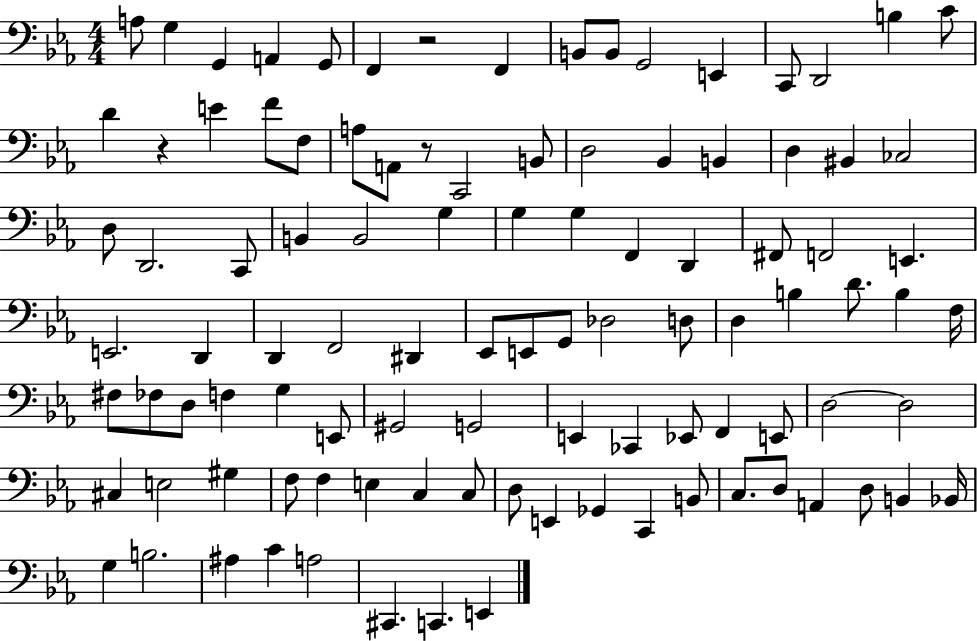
X:1
T:
M:4/4
L:1/8
K:Eb clef=bass
=A, G,2 G,,2 =A,,2 G,, | F,,2 z4 F,,2 | =B,, =B,, G,,4 =E,,2 | C,, D,,4 =B,2 C |
D2 z2 =E2 F F, | =A, =A,, z C,,4 =B,, | D,4 B,,2 =B,,2 | D,2 ^B,,2 _C,4 |
D, D,,6 C,, | =B,,2 =B,,4 G,2 | G,2 G,2 F,,2 D,,2 | ^F,, =F,,4 =E,,3 |
=E,,6 D,,2 | D,,2 F,,4 ^D,,2 | E,, =E,, G,, _D,4 =D, | D,2 =B,2 D3/2 =B,2 F,/2 |
^F, _F, D, =F,2 G,2 =E,, | ^G,,4 =G,,4 | =E,,2 _C,,2 _E,, F,,2 =E,, | D,4- D,4 |
^C,2 =E,4 ^G,2 | F, F,2 =E,2 C,2 C, | D, =E,,2 _G,,2 C,,2 =B,, | C,3/2 D, =A,,2 D, =B,,2 _B,,/2 |
G,2 =B,6 | ^A,2 C2 =A,4 | ^C,,3 =C,,3 =E,,2 |]